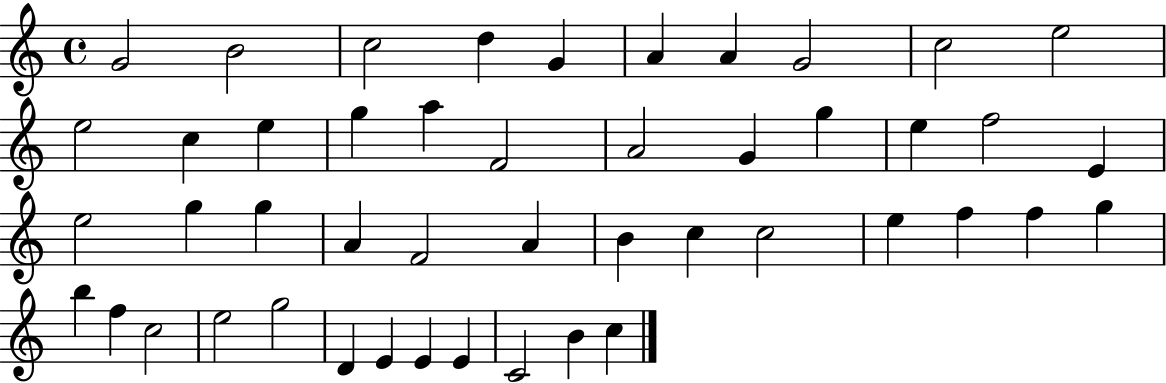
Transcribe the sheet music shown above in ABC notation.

X:1
T:
M:C
L:1/8
K:C
G4 B4 | c4 d2 G2 | A2 A2 G4 | c4 e4 |
e4 c2 e2 | g2 a2 F4 | A4 G2 g2 | e2 f4 E2 |
e4 g2 g2 | A2 F4 A2 | B2 c2 c4 | e2 f2 f2 g2 |
b2 f2 c4 | e4 g4 | D2 E2 E2 E2 | C4 B2 c2 |]